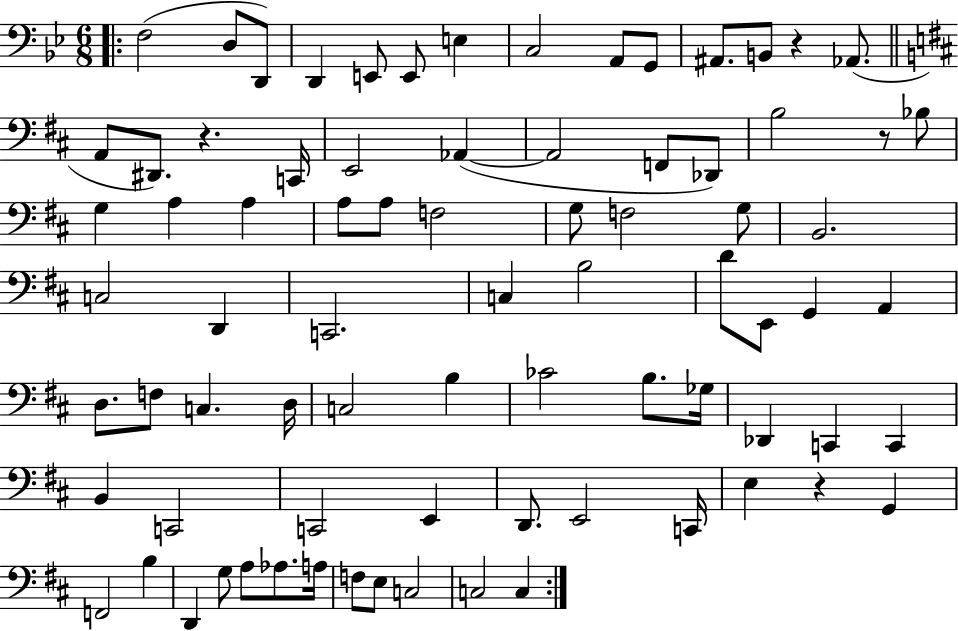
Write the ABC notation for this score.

X:1
T:
M:6/8
L:1/8
K:Bb clef=bass
|: (F,4 D, D,,) | D,,2 =E,, =E,, =E,2 | C,4 A,, G,, | ^A,,3/2 =B,, z2 (_A,,3/2 ||
K:D clef=bass
A,, ^D,,3/2) z3 =C,,/2 | E,,4 (_A,,2- | _A,,4 =F,, _D,,) | B,4 z _B, |
G,2 A,2 A,2 | A, A, =F,4 | G, =F,4 G, | B,,6 |
=C,4 D,,2 | =C,,6 | =C,2 B,4 | D E,, G,,2 A,,2 |
D,3/2 =F, =C,3 D,/2 | =C,4 B,2 | _C4 B,3/2 _G,/2 | _D,,2 =C,,2 =C,,2 |
B,,2 =C,,4 | =C,,4 E,,2 | D,,3/2 E,,4 =C,,/2 | E,2 z2 G,,2 |
=F,,4 B,2 | D,,2 G, A, _A,3/2 =A,/2 | =F, E, =C,4 | =C,4 =C,2 :|